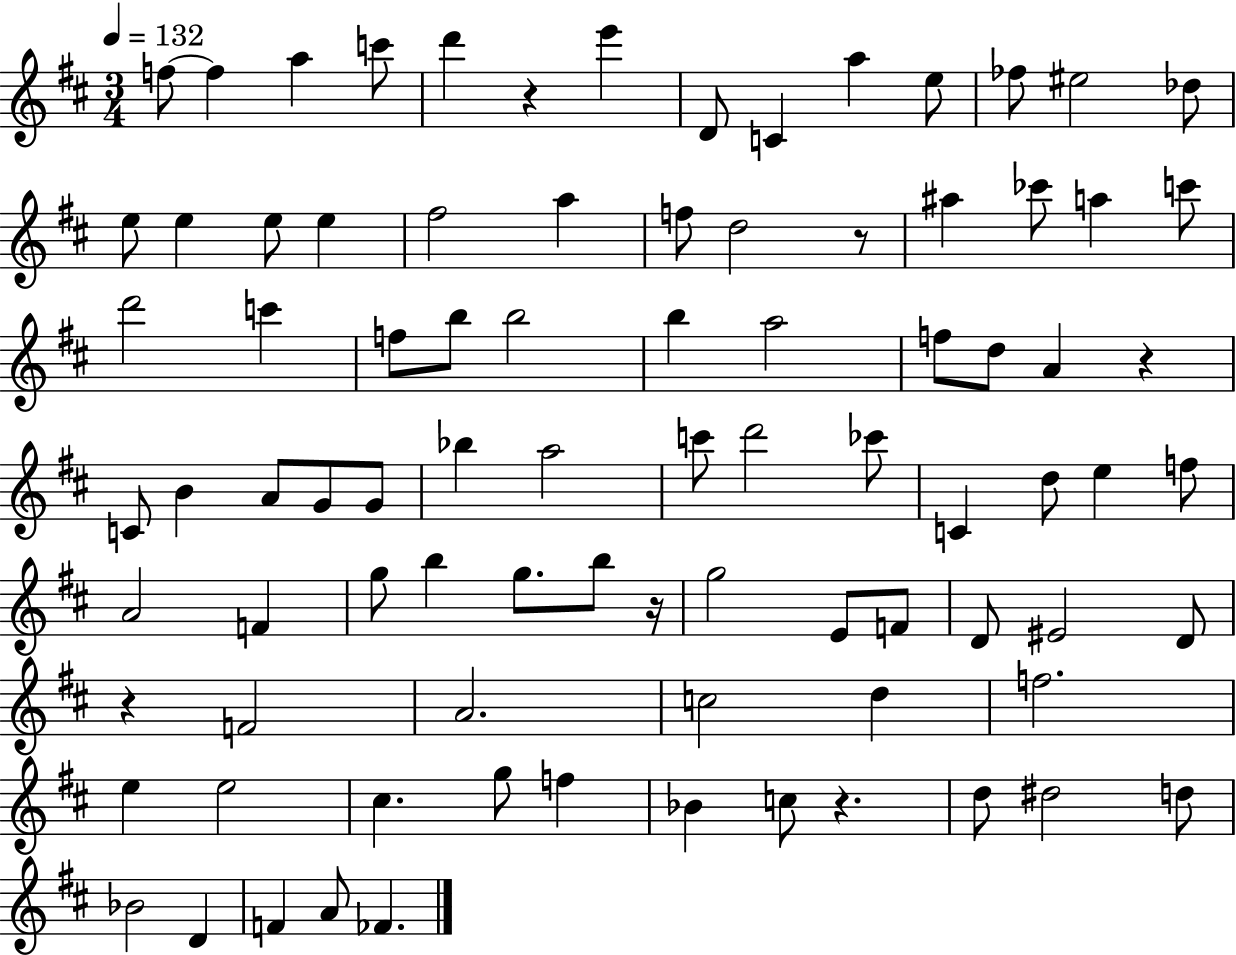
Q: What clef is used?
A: treble